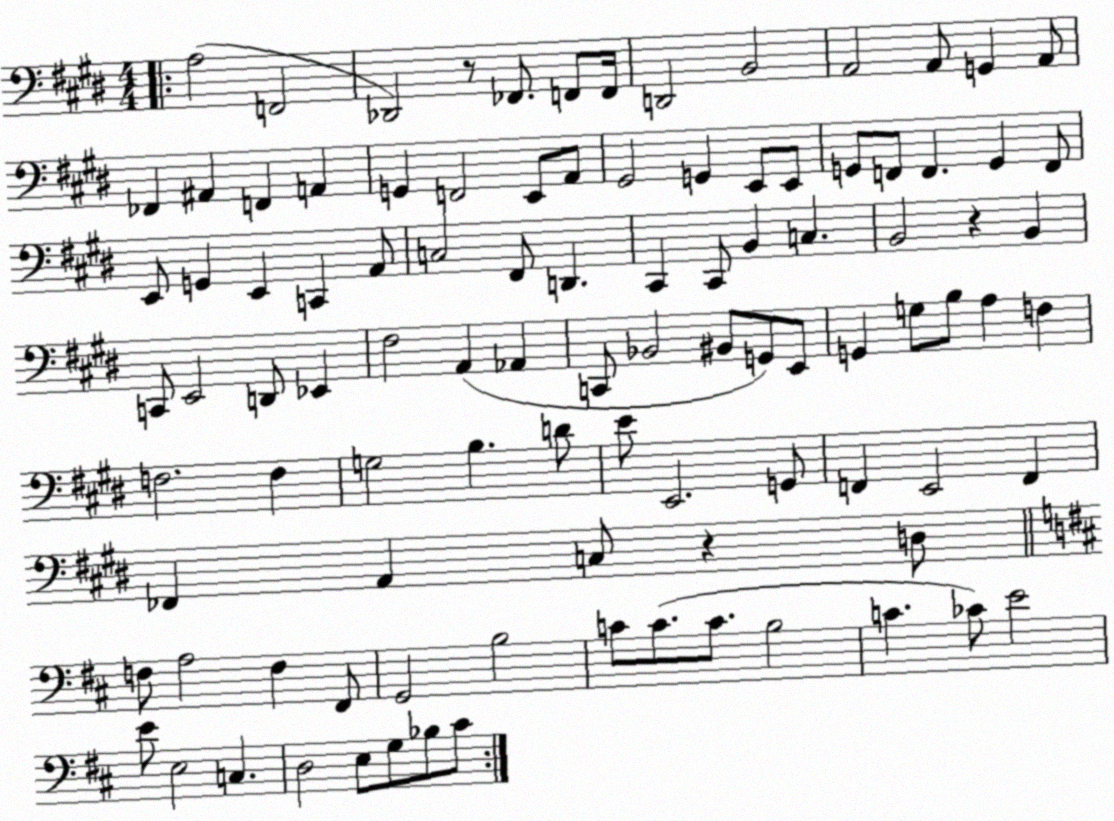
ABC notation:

X:1
T:
M:4/4
L:1/8
K:E clef=bass
|: (A,4 =F,,4 | _D,,4) z _F,,3/2 =F,, =F,,/2 | =D,,4 B,,4 | A,,4 A,, =G,,2 A,, |
_F,,2 ^A,,2 =F,,2 =A,,2 | =G,,2 =F,,4 E,, A,, | G,,4 =G,,2 E,, E,, | =G,, =F,, =F,,3 =G,,2 =F,, |
E,, =G,,2 E,,2 =C,,2 A,, | =C,4 F,, =D,,3 | C,,2 C,, B,,2 =C,3 | B,,4 z2 B,,2 |
=C,, E,,4 =D,, _E,,2 | F,4 (A,,2 _A,,2 | =C,, _B,,4 ^B,, =G,,) E,, | =G,,2 =G, B, A,2 =F,2 |
=F,6 =F,2 | =G,4 B,3 =D | E E,,6 =G,, | =F,,2 E,,4 =F,,2 |
_F,,2 A,,2 =C, z2 =D, ||
K:D clef=bass
=F, A,4 =F,2 ^F,, | G,,4 B,4 | =C (=C3/2 =C3/2 B,4 | =C3 _C) E4 |
E E,4 =C,3 | D,4 E, G, _B, C :|